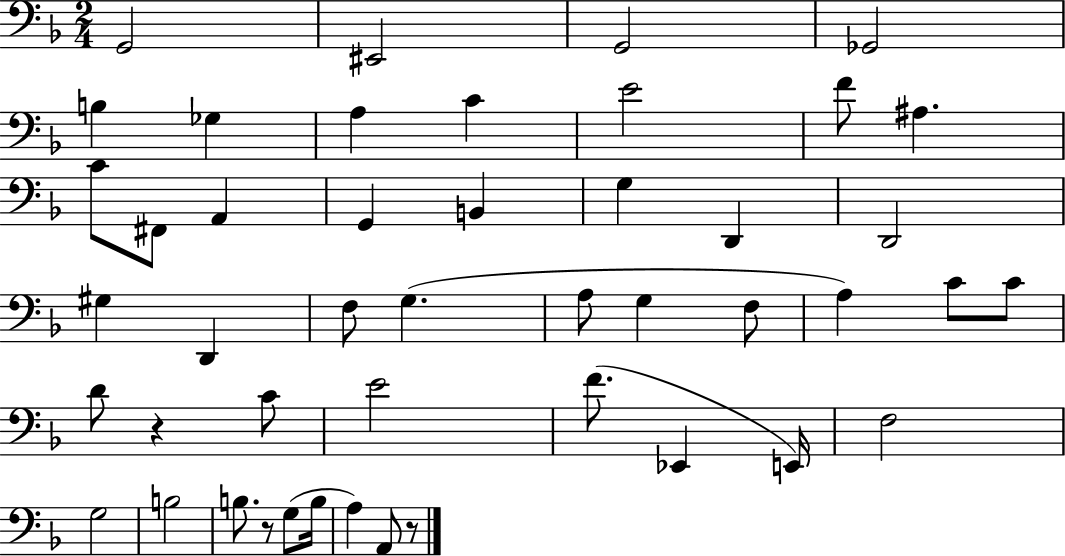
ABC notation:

X:1
T:
M:2/4
L:1/8
K:F clef=bass
G,,4 | ^E,,4 | G,,4 | _G,,4 |
=B,2 _G,2 | A,2 C2 | E4 | F ^A,3 |
C ^F,, A,,2 | G,,2 =B,,2 | G,2 D,,2 | D,,4 |
^G,2 D,,2 | F, (G,3 | A, G,2 F, | A,2) C C |
D z2 C | E4 | (F3/2 _E,,2 =E,,/2) | F,4 |
G,4 | =B,4 | =B,3/2 z (G, =B,/2 | A,2) A,, z |]